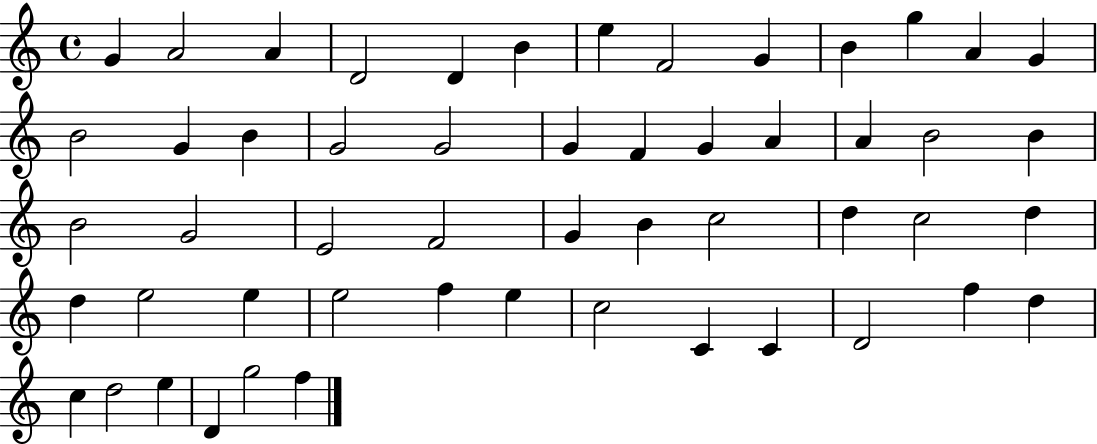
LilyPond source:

{
  \clef treble
  \time 4/4
  \defaultTimeSignature
  \key c \major
  g'4 a'2 a'4 | d'2 d'4 b'4 | e''4 f'2 g'4 | b'4 g''4 a'4 g'4 | \break b'2 g'4 b'4 | g'2 g'2 | g'4 f'4 g'4 a'4 | a'4 b'2 b'4 | \break b'2 g'2 | e'2 f'2 | g'4 b'4 c''2 | d''4 c''2 d''4 | \break d''4 e''2 e''4 | e''2 f''4 e''4 | c''2 c'4 c'4 | d'2 f''4 d''4 | \break c''4 d''2 e''4 | d'4 g''2 f''4 | \bar "|."
}